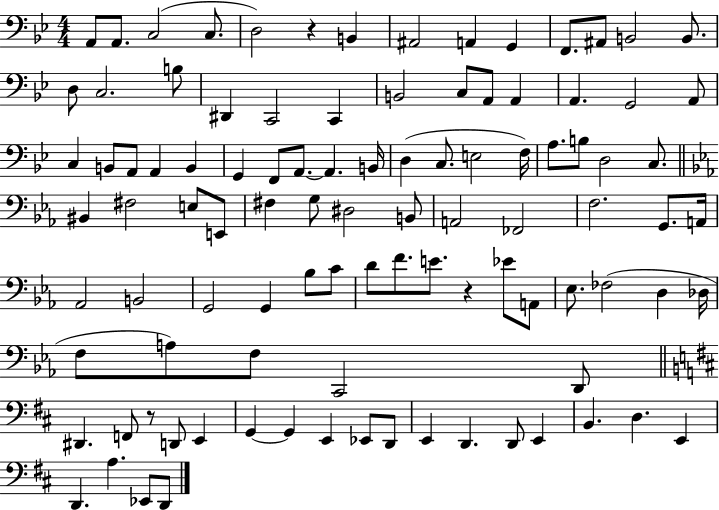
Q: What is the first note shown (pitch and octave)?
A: A2